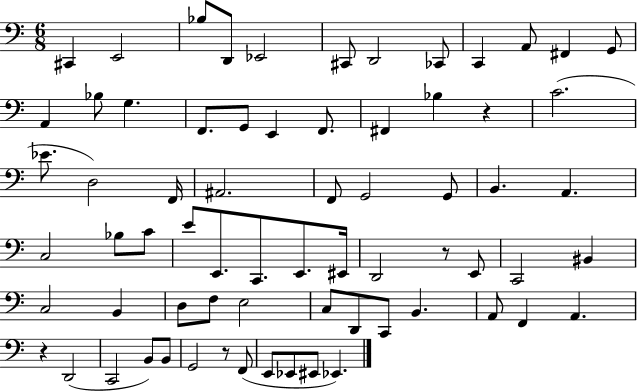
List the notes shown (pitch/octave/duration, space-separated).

C#2/q E2/h Bb3/e D2/e Eb2/h C#2/e D2/h Cb2/e C2/q A2/e F#2/q G2/e A2/q Bb3/e G3/q. F2/e. G2/e E2/q F2/e. F#2/q Bb3/q R/q C4/h. Eb4/e. D3/h F2/s A#2/h. F2/e G2/h G2/e B2/q. A2/q. C3/h Bb3/e C4/e E4/e E2/e. C2/e. E2/e. E#2/s D2/h R/e E2/e C2/h B#2/q C3/h B2/q D3/e F3/e E3/h C3/e D2/e C2/e B2/q. A2/e F2/q A2/q. R/q D2/h C2/h B2/e B2/e G2/h R/e F2/e E2/e Eb2/e E#2/e Eb2/q.